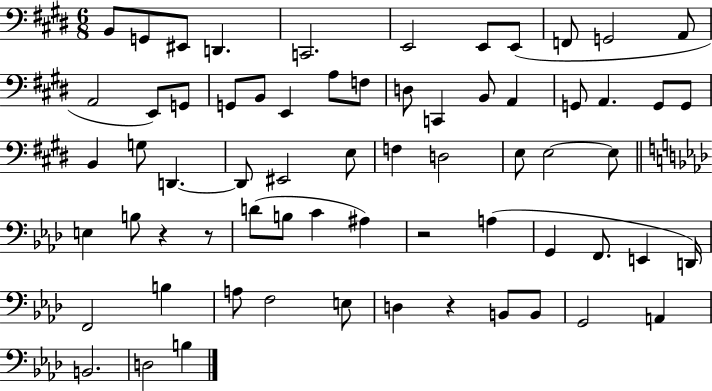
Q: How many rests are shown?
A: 4